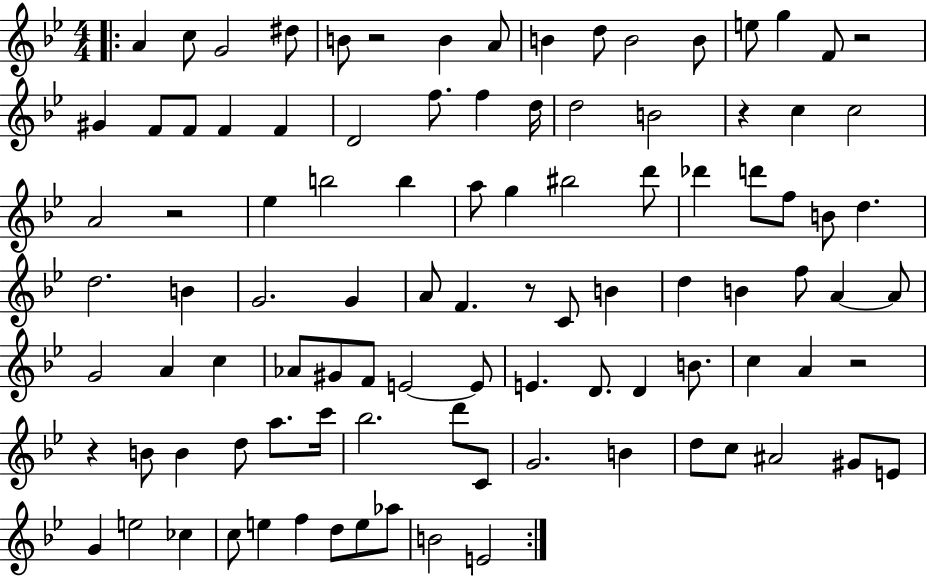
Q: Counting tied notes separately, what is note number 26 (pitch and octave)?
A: C5